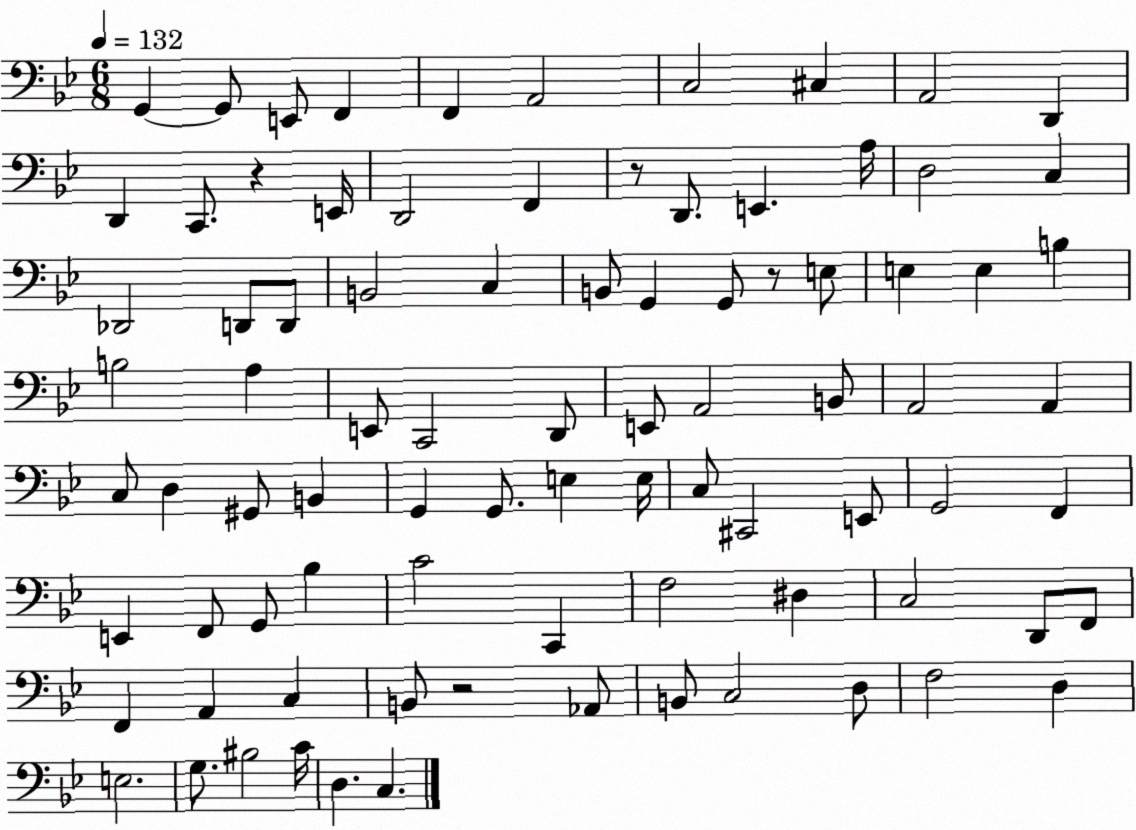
X:1
T:
M:6/8
L:1/8
Q:1/4=132
K:Bb clef=bass
G,,2- G,, =E,, F,,2 | F,,2 A,,4 | C,4 ^C,2 | A,,4 D,,2 |
D,,2 C,,3/2 z2 =E,,/2 | D,,4 F,,2 | z D,,3/2 =E,,3 A,/2 | D,4 C,2 |
_D,,4 =D,, =D,, | =B,,4 C,2 | =B,, G,,2 G,, z =E, | =E,2 =E,2 =B,2 |
=B,4 A,2 | =E,, C,,4 D,, | =E,, A,,4 =B,, | A,,4 A,,2 |
C, D,2 ^G,, =B,,2 | G,,2 G,,3/2 =E,2 =E,/2 | C, ^C,,4 =E,, | G,,4 F,,2 |
=E,,2 F,, G,, B,2 | C4 C,,2 | F,4 ^D,2 | C,4 D,, F,, |
F,,2 A,,2 C,2 | =B,, z4 _A,, | =B,, C,4 D, | F,4 D,2 |
=E,6 | G,3/2 ^B,4 C/2 | D,3 C,3 |]